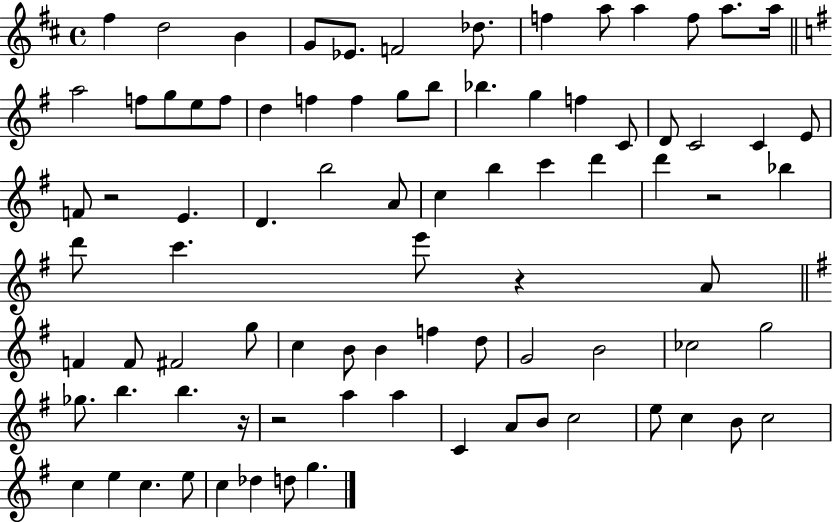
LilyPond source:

{
  \clef treble
  \time 4/4
  \defaultTimeSignature
  \key d \major
  fis''4 d''2 b'4 | g'8 ees'8. f'2 des''8. | f''4 a''8 a''4 f''8 a''8. a''16 | \bar "||" \break \key g \major a''2 f''8 g''8 e''8 f''8 | d''4 f''4 f''4 g''8 b''8 | bes''4. g''4 f''4 c'8 | d'8 c'2 c'4 e'8 | \break f'8 r2 e'4. | d'4. b''2 a'8 | c''4 b''4 c'''4 d'''4 | d'''4 r2 bes''4 | \break d'''8 c'''4. e'''8 r4 a'8 | \bar "||" \break \key g \major f'4 f'8 fis'2 g''8 | c''4 b'8 b'4 f''4 d''8 | g'2 b'2 | ces''2 g''2 | \break ges''8. b''4. b''4. r16 | r2 a''4 a''4 | c'4 a'8 b'8 c''2 | e''8 c''4 b'8 c''2 | \break c''4 e''4 c''4. e''8 | c''4 des''4 d''8 g''4. | \bar "|."
}